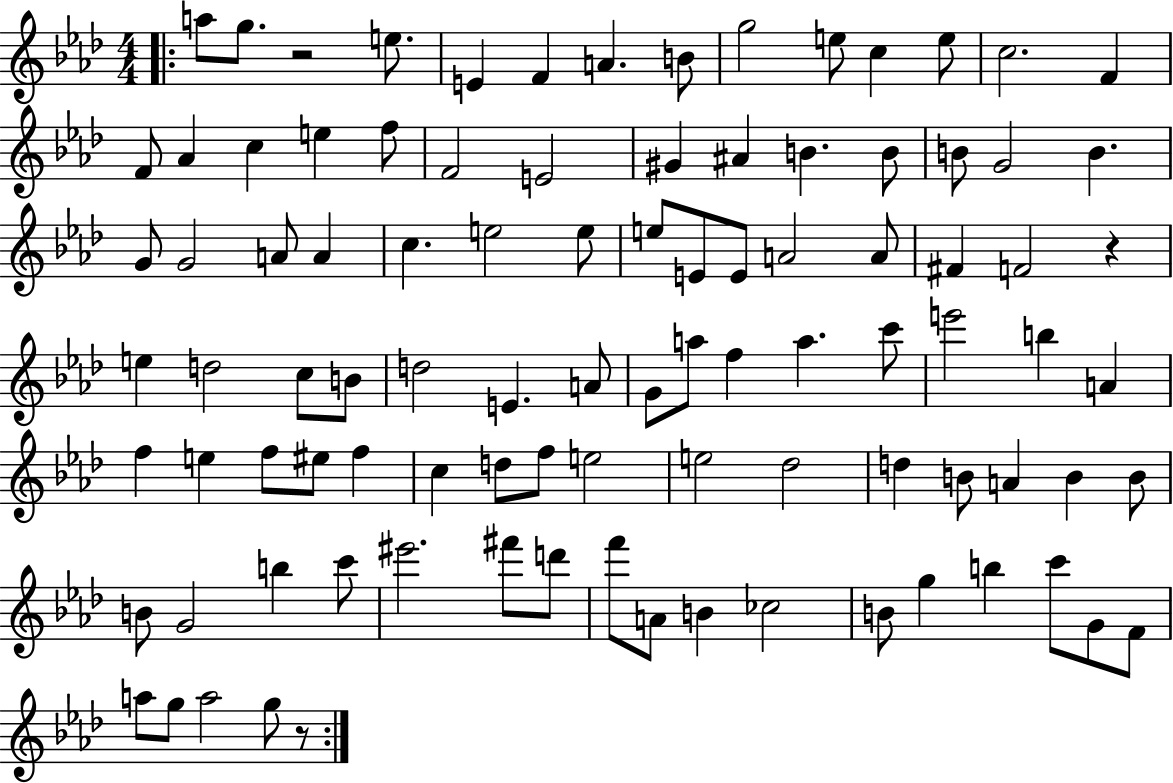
{
  \clef treble
  \numericTimeSignature
  \time 4/4
  \key aes \major
  \repeat volta 2 { \bar ".|:" a''8 g''8. r2 e''8. | e'4 f'4 a'4. b'8 | g''2 e''8 c''4 e''8 | c''2. f'4 | \break f'8 aes'4 c''4 e''4 f''8 | f'2 e'2 | gis'4 ais'4 b'4. b'8 | b'8 g'2 b'4. | \break g'8 g'2 a'8 a'4 | c''4. e''2 e''8 | e''8 e'8 e'8 a'2 a'8 | fis'4 f'2 r4 | \break e''4 d''2 c''8 b'8 | d''2 e'4. a'8 | g'8 a''8 f''4 a''4. c'''8 | e'''2 b''4 a'4 | \break f''4 e''4 f''8 eis''8 f''4 | c''4 d''8 f''8 e''2 | e''2 des''2 | d''4 b'8 a'4 b'4 b'8 | \break b'8 g'2 b''4 c'''8 | eis'''2. fis'''8 d'''8 | f'''8 a'8 b'4 ces''2 | b'8 g''4 b''4 c'''8 g'8 f'8 | \break a''8 g''8 a''2 g''8 r8 | }
}